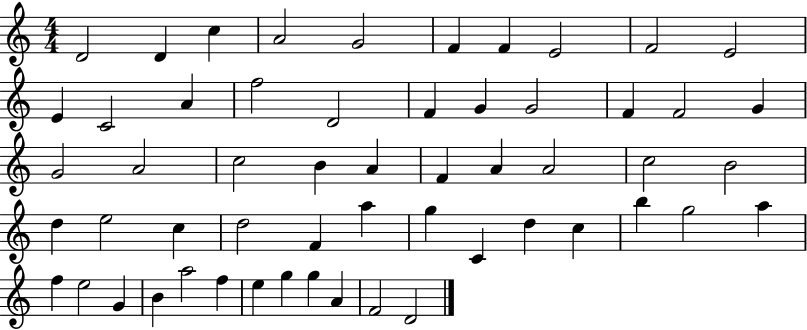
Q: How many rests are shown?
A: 0